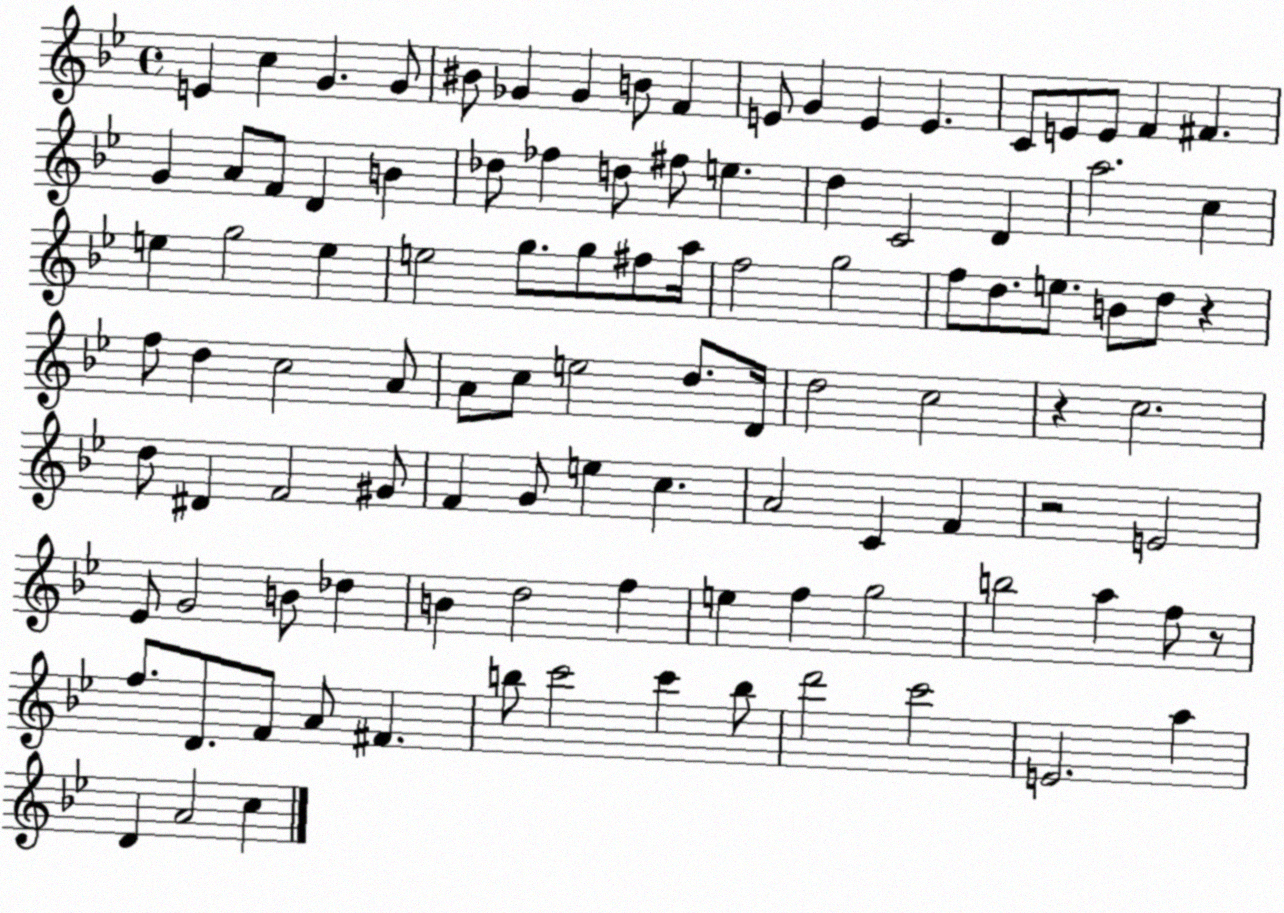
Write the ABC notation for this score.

X:1
T:
M:C
L:1/8
K:Bb
=E2 c2 G3 G | ^B _G2 _G2 =B F2 | =E G2 =E2 =E3 | C =E =E F2 ^F3 |
G2 A F D2 =B2 | _d _f2 =d ^f =e3 | d2 C4 D2 | a6 c2 |
=e2 g4 =e2 | =e4 g3/2 g ^f a/2 | f4 g4 | f d3/2 =e3/2 =B d z2 |
f d2 c4 A | A c =e4 d3/2 D/2 | d4 c4 | z2 c6 |
d ^D2 F4 ^G | F2 G =e2 c3 | A4 C2 F2 | z4 =E4 |
E G4 =B _d2 | =B2 d4 f2 | =e2 f2 g4 | =b4 a2 f z |
f3/2 D3/2 F A ^F3 | =b c'4 c'2 =b | d'4 c'4 | =E6 a2 |
D2 A4 c2 |]